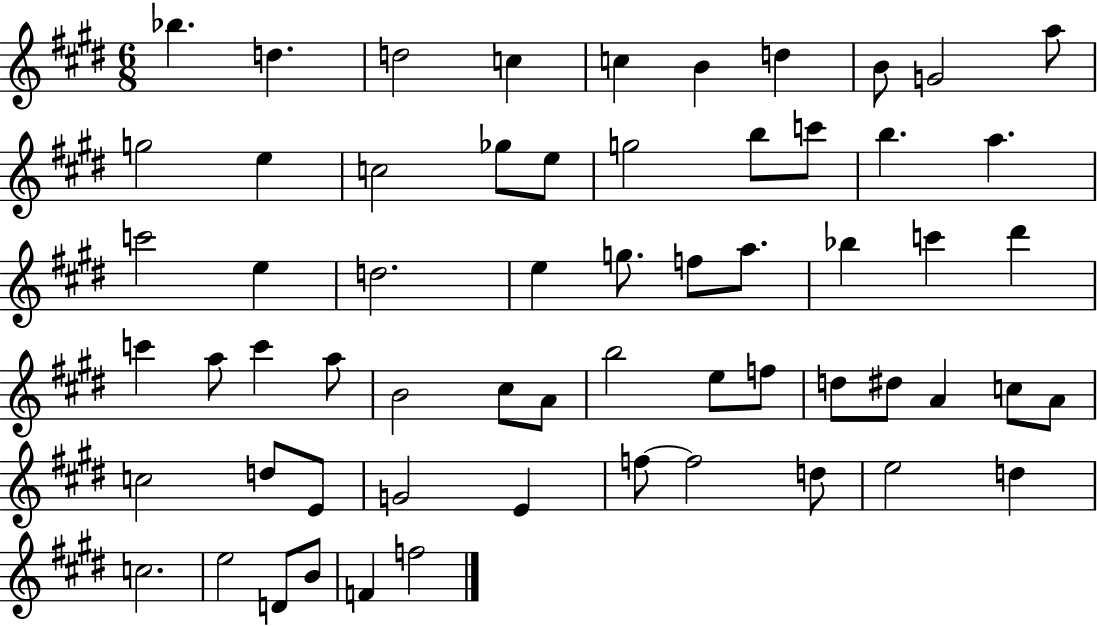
{
  \clef treble
  \numericTimeSignature
  \time 6/8
  \key e \major
  bes''4. d''4. | d''2 c''4 | c''4 b'4 d''4 | b'8 g'2 a''8 | \break g''2 e''4 | c''2 ges''8 e''8 | g''2 b''8 c'''8 | b''4. a''4. | \break c'''2 e''4 | d''2. | e''4 g''8. f''8 a''8. | bes''4 c'''4 dis'''4 | \break c'''4 a''8 c'''4 a''8 | b'2 cis''8 a'8 | b''2 e''8 f''8 | d''8 dis''8 a'4 c''8 a'8 | \break c''2 d''8 e'8 | g'2 e'4 | f''8~ f''2 d''8 | e''2 d''4 | \break c''2. | e''2 d'8 b'8 | f'4 f''2 | \bar "|."
}